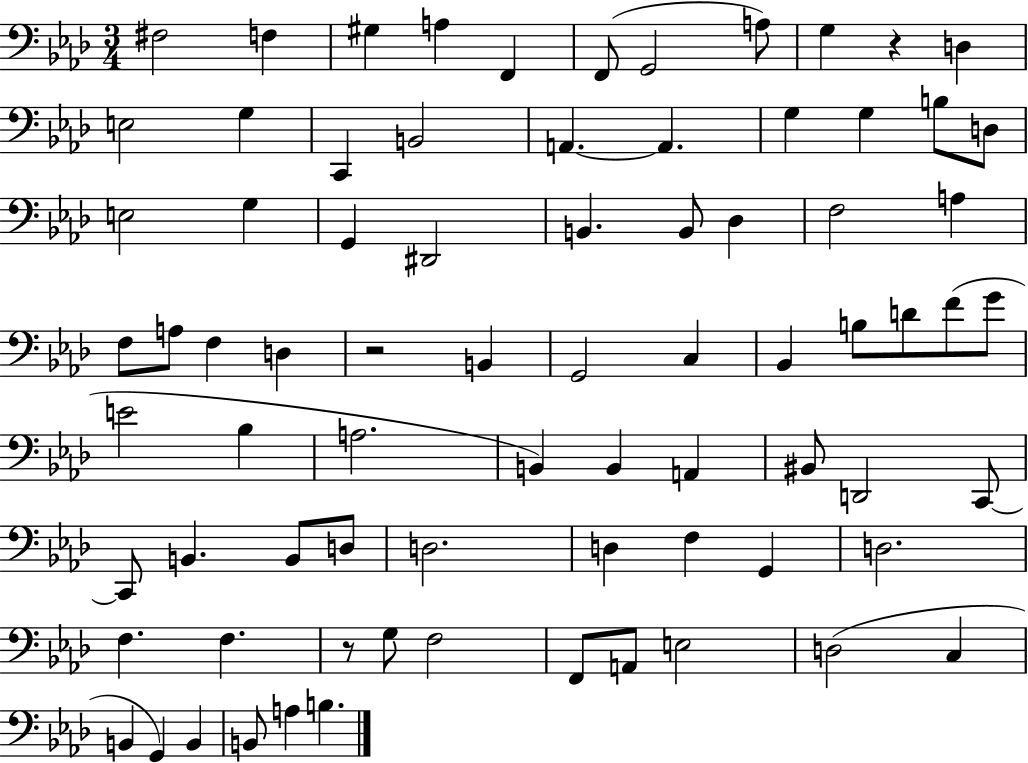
{
  \clef bass
  \numericTimeSignature
  \time 3/4
  \key aes \major
  fis2 f4 | gis4 a4 f,4 | f,8( g,2 a8) | g4 r4 d4 | \break e2 g4 | c,4 b,2 | a,4.~ a,4. | g4 g4 b8 d8 | \break e2 g4 | g,4 dis,2 | b,4. b,8 des4 | f2 a4 | \break f8 a8 f4 d4 | r2 b,4 | g,2 c4 | bes,4 b8 d'8 f'8( g'8 | \break e'2 bes4 | a2. | b,4) b,4 a,4 | bis,8 d,2 c,8~ | \break c,8 b,4. b,8 d8 | d2. | d4 f4 g,4 | d2. | \break f4. f4. | r8 g8 f2 | f,8 a,8 e2 | d2( c4 | \break b,4 g,4) b,4 | b,8 a4 b4. | \bar "|."
}